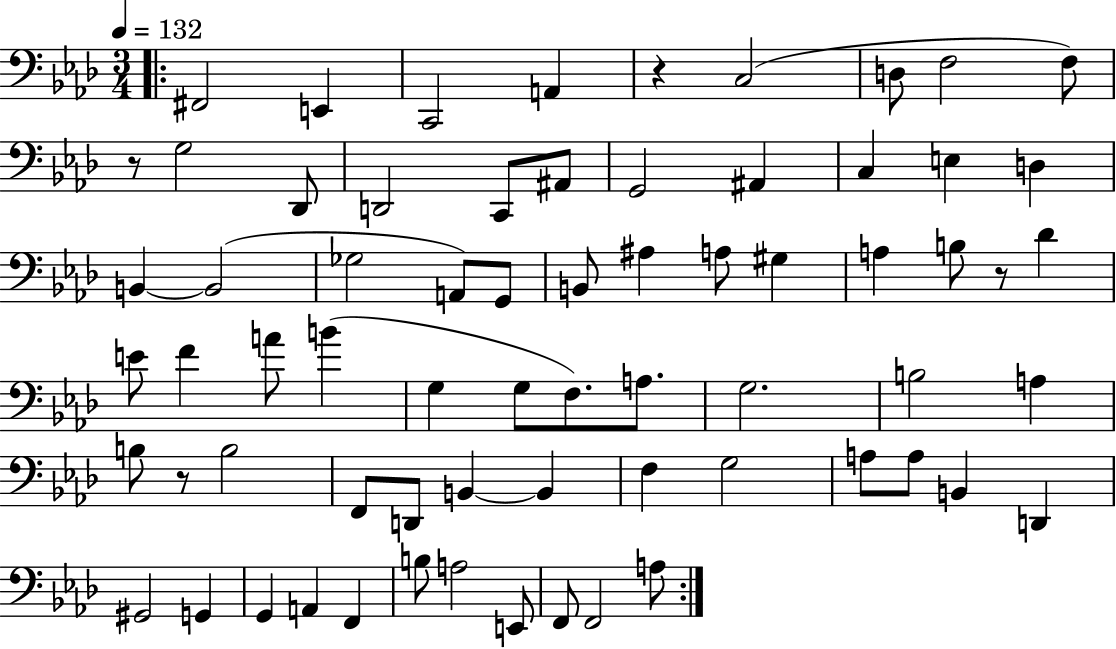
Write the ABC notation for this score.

X:1
T:
M:3/4
L:1/8
Q:1/4=132
K:Ab clef=bass
|: ^F,,4 =E,,2 | C,,4 =A,,2 | z2 (C,4 | =D, F,4 F,) |
z G,4 D,, | =D,,4 C,, ^A,, | G,,4 ^A,,2 | C,2 =E,2 =D,2 |
=B,,2- (=B,,4 | _G,4 =A,,) =G,, | =B,, ^A,2 =A, ^G,2 | =A,2 =B, z D2 |
=E F2 =A (=B2 | G,2 G, F,3/2) =A,3/2 | G,6 | =B,4 =A,2 |
=B, z =B,4 | F,, =D,, =B,,2- =B,,2 | F,2 G,4 | =A, =A, =B,,2 =D,,2 |
^G,,4 =G,,2 | G,,2 =A,,2 F,,2 | =B, =A,4 =E,, | F,, F,,4 =A, :|